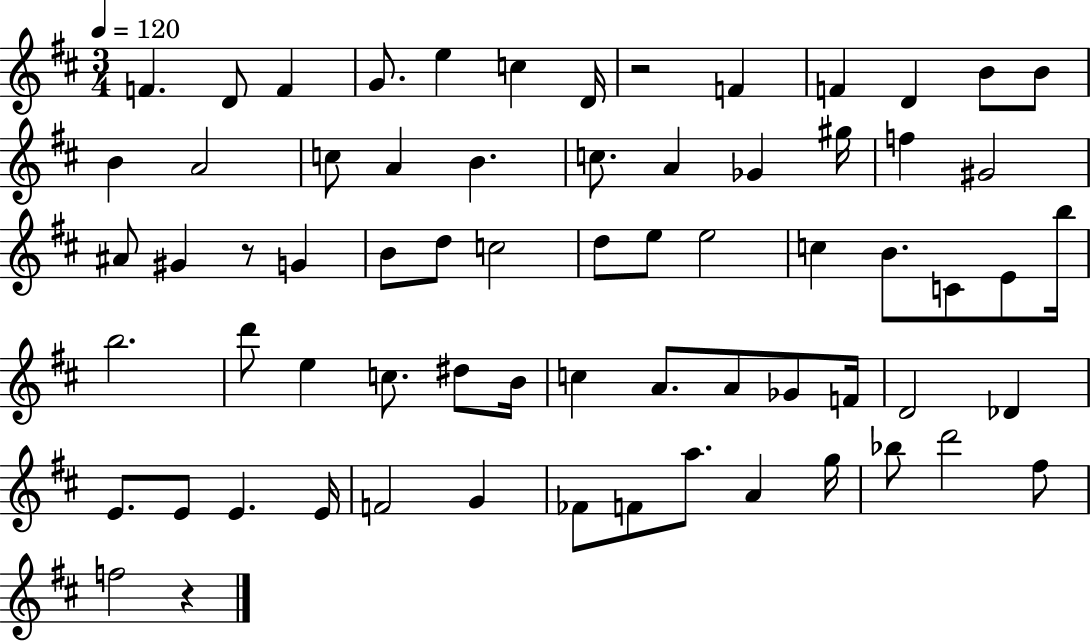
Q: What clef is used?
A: treble